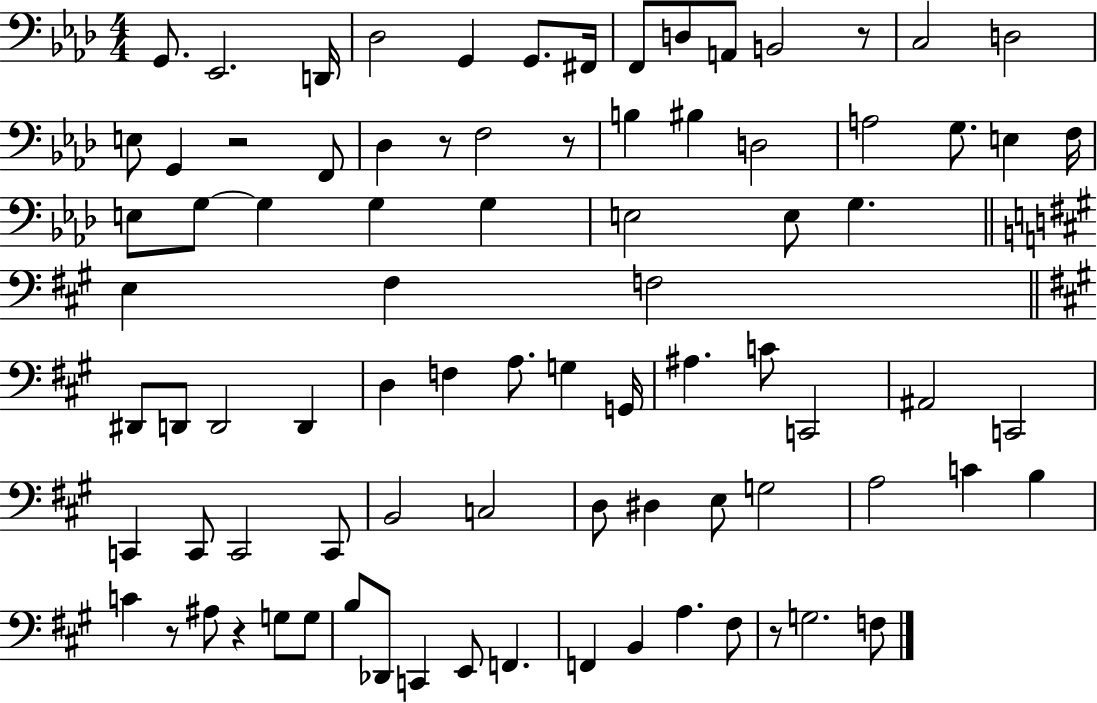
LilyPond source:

{
  \clef bass
  \numericTimeSignature
  \time 4/4
  \key aes \major
  g,8. ees,2. d,16 | des2 g,4 g,8. fis,16 | f,8 d8 a,8 b,2 r8 | c2 d2 | \break e8 g,4 r2 f,8 | des4 r8 f2 r8 | b4 bis4 d2 | a2 g8. e4 f16 | \break e8 g8~ g4 g4 g4 | e2 e8 g4. | \bar "||" \break \key a \major e4 fis4 f2 | \bar "||" \break \key a \major dis,8 d,8 d,2 d,4 | d4 f4 a8. g4 g,16 | ais4. c'8 c,2 | ais,2 c,2 | \break c,4 c,8 c,2 c,8 | b,2 c2 | d8 dis4 e8 g2 | a2 c'4 b4 | \break c'4 r8 ais8 r4 g8 g8 | b8 des,8 c,4 e,8 f,4. | f,4 b,4 a4. fis8 | r8 g2. f8 | \break \bar "|."
}